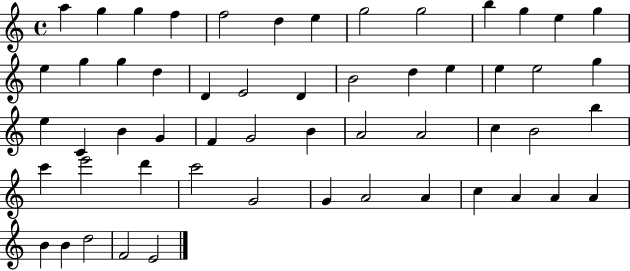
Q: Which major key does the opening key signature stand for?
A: C major